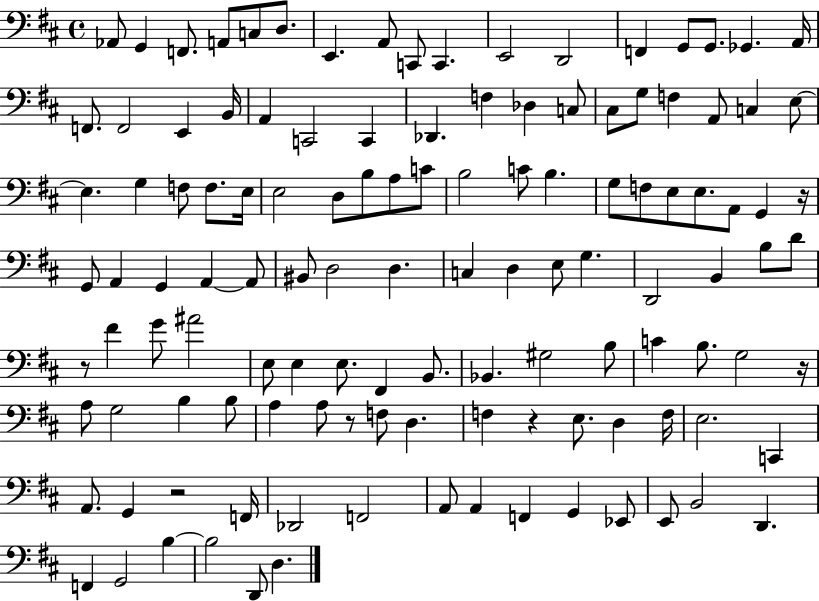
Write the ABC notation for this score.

X:1
T:
M:C
L:1/8
K:D clef=bass
_A,, G,,2 =F,,3/2 =A,, =C, D,3/2 | E,,3 A,, =C,, =C,,3 | E,,4 D,,4 | =F,,2 G,, G,,3/2 _G,,3 A,,/2 |
=F,,3/2 =F,,4 E,,2 B,,/2 | A,,2 =C,,4 =C,,2 | _D,,3 =F,2 _D,2 =C, | C, G, =F,2 A,, =C,2 E,- |
E,3 G,2 =F, =F,3/2 E,/2 | E,4 D, B, A, =C | B,4 =C B,3 | G, =F, E, E,3/2 A,, G,,2 z/2 |
G,, A,,2 G,,2 A,,2- A,, | ^B,, D,4 D,3 | =C,2 D,2 E, G,3 | D,,4 B,,2 B, D |
z F2 G ^A4 | E, E,2 E,3/2 F,,2 B,,3/2 | _B,,3 ^G,4 =B, | =C2 B,3/2 G,4 z/2 |
A, G,4 B,2 B, | A,2 A, z =F, D,3 | =F,2 z2 E,3/2 D,2 =F,/2 | E,6 =C,,2 |
A,,3/2 G,,2 z4 =F,,/2 | _D,,4 =F,,4 | A,, A,,2 =F,,2 G,,2 _E,, | E,, B,,4 D,,3 |
=F,,2 G,,4 B,2- | B,4 D,, D,3 |]